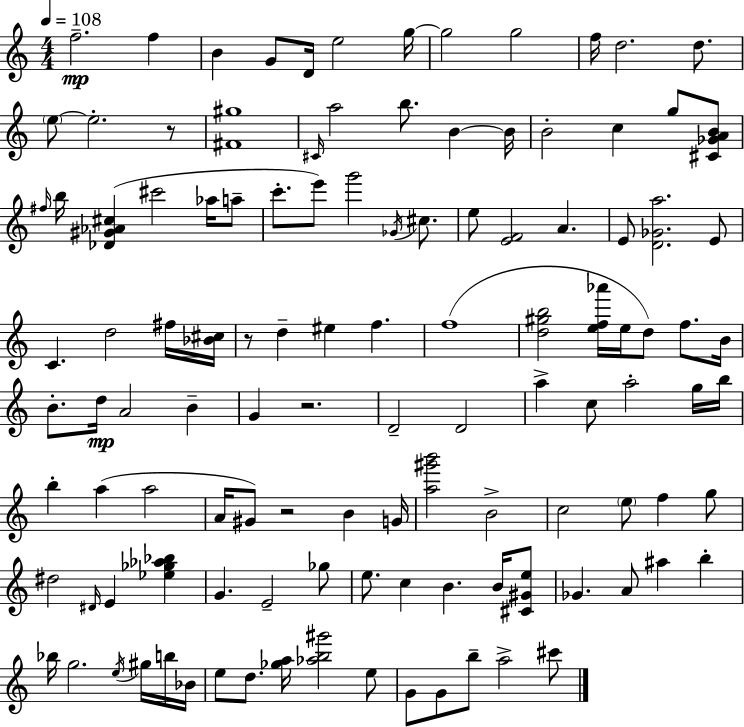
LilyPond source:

{
  \clef treble
  \numericTimeSignature
  \time 4/4
  \key a \minor
  \tempo 4 = 108
  f''2.--\mp f''4 | b'4 g'8 d'16 e''2 g''16~ | g''2 g''2 | f''16 d''2. d''8. | \break \parenthesize e''8~ e''2.-. r8 | <fis' gis''>1 | \grace { cis'16 } a''2 b''8. b'4~ b'16 | b'2-. c''4 g''8 <cis' ges' a' b'>8 | \break \grace { fis''16 } b''16 <des' gis' aes' cis''>4( cis'''2 aes''16 a''8-- | c'''8.-. e'''8) g'''2 \acciaccatura { ges'16 } cis''8. | e''8 <e' f'>2 a'4. | e'8 <d' ges' a''>2. e'8 | \break c'4. d''2 fis''16 <bes' cis''>16 | r8 d''4-- eis''4 f''4. | f''1( | <d'' gis'' b''>2 <e'' f'' aes'''>16 e''16 d''8) f''8. b'16 | \break b'8.-. d''16\mp a'2 b'4-- | g'4 r2. | d'2-- d'2 | a''4-> c''8 a''2-. g''16 b''16 | \break b''4-. a''4( a''2 | a'16 gis'8) r2 b'4 g'16 | <a'' gis''' b'''>2 b'2-> | c''2 \parenthesize e''8 f''4 g''8 | \break dis''2 \grace { dis'16 } e'4 <ees'' ges'' aes'' bes''>4 | g'4. e'2-- ges''8 | e''8. c''4 b'4. b'16 <cis' gis' e''>8 | ges'4. a'8 ais''4 b''4-. | \break bes''16 g''2. \acciaccatura { e''16 } gis''16 b''16 bes'16 | e''8 d''8. <ges'' a''>16 <aes'' b'' gis'''>2 e''8 | g'8 g'8 b''8-- a''2-> cis'''8 | \bar "|."
}